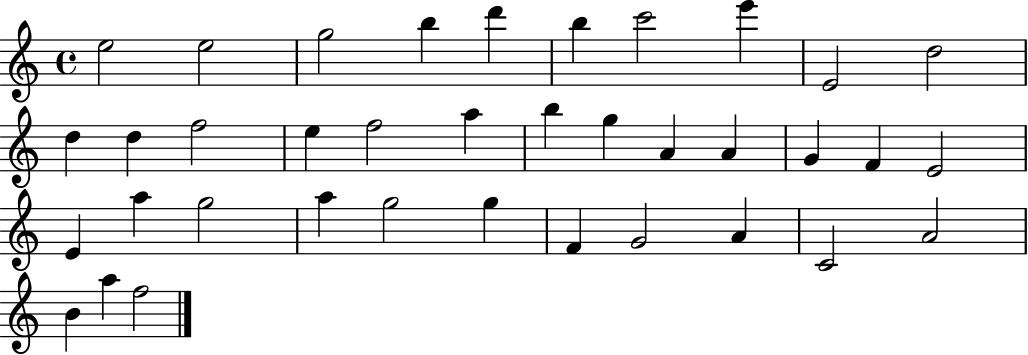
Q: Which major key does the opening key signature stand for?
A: C major